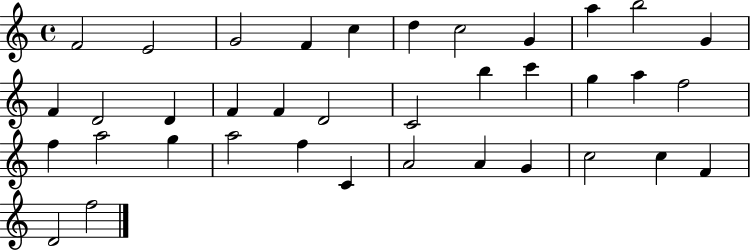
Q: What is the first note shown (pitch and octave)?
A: F4